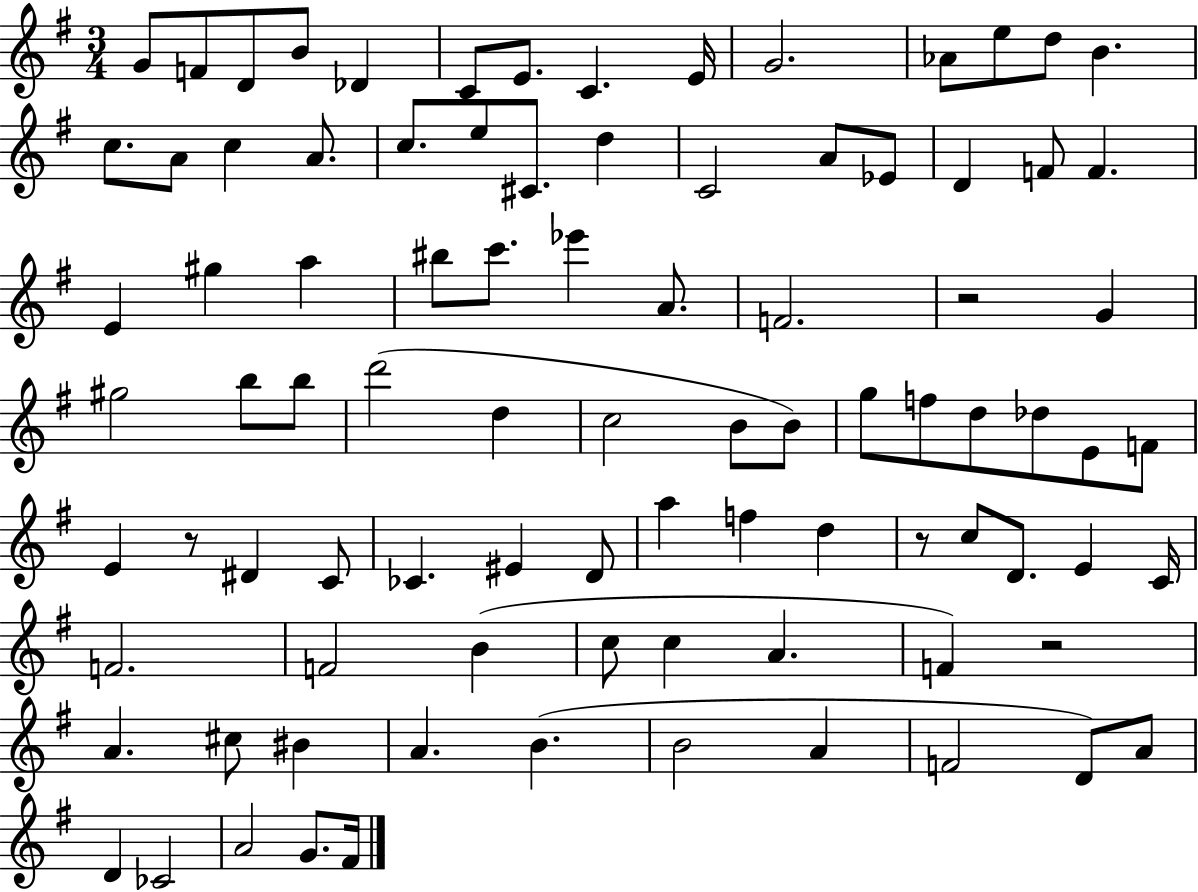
G4/e F4/e D4/e B4/e Db4/q C4/e E4/e. C4/q. E4/s G4/h. Ab4/e E5/e D5/e B4/q. C5/e. A4/e C5/q A4/e. C5/e. E5/e C#4/e. D5/q C4/h A4/e Eb4/e D4/q F4/e F4/q. E4/q G#5/q A5/q B#5/e C6/e. Eb6/q A4/e. F4/h. R/h G4/q G#5/h B5/e B5/e D6/h D5/q C5/h B4/e B4/e G5/e F5/e D5/e Db5/e E4/e F4/e E4/q R/e D#4/q C4/e Cb4/q. E#4/q D4/e A5/q F5/q D5/q R/e C5/e D4/e. E4/q C4/s F4/h. F4/h B4/q C5/e C5/q A4/q. F4/q R/h A4/q. C#5/e B#4/q A4/q. B4/q. B4/h A4/q F4/h D4/e A4/e D4/q Cb4/h A4/h G4/e. F#4/s